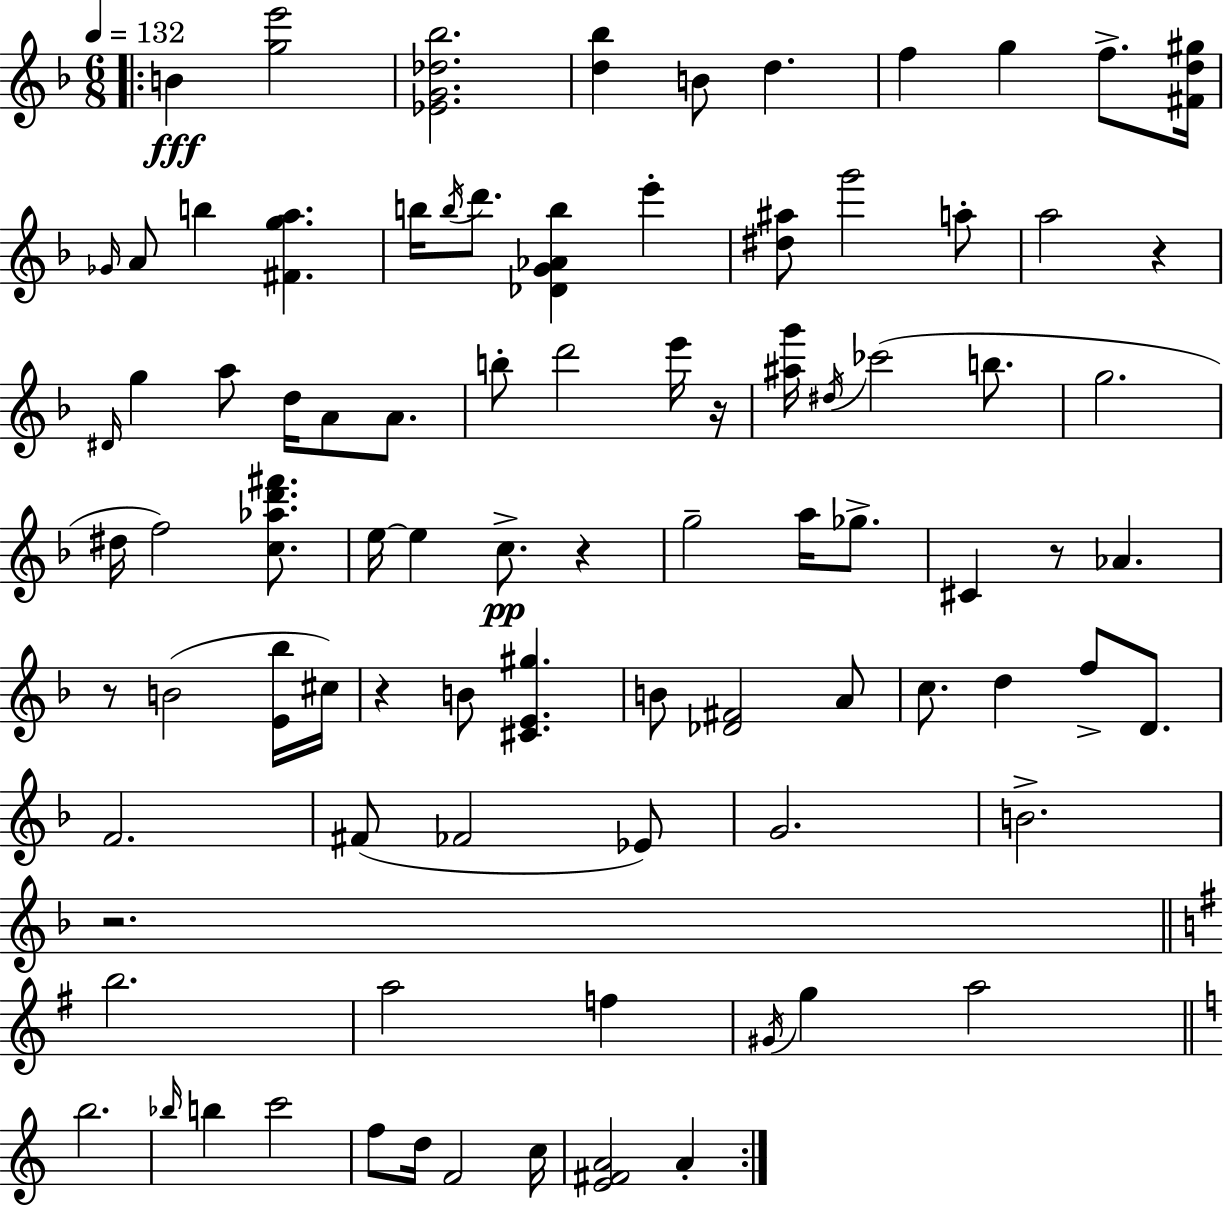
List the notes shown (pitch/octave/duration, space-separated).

B4/q [G5,E6]/h [Eb4,G4,Db5,Bb5]/h. [D5,Bb5]/q B4/e D5/q. F5/q G5/q F5/e. [F#4,D5,G#5]/s {Gb4/s} A4/e B5/q [F#4,G5,A5]/q. B5/s {B5/s} D6/e. [Db4,G4,Ab4,B5]/q E6/q [D#5,A#5]/e G6/h A5/e A5/h R/q {D#4/s} G5/q A5/e D5/s A4/e A4/e. B5/e D6/h E6/s R/s [A#5,G6]/s {D#5/s} Cb6/h B5/e. G5/h. D#5/s F5/h [C5,Ab5,D6,F#6]/e. E5/s E5/q C5/e. R/q G5/h A5/s Gb5/e. C#4/q R/e Ab4/q. R/e B4/h [E4,Bb5]/s C#5/s R/q B4/e [C#4,E4,G#5]/q. B4/e [Db4,F#4]/h A4/e C5/e. D5/q F5/e D4/e. F4/h. F#4/e Fb4/h Eb4/e G4/h. B4/h. R/h. B5/h. A5/h F5/q {G#4/s} G5/q A5/h B5/h. {Bb5/s} B5/q C6/h F5/e D5/s F4/h C5/s [E4,F#4,A4]/h A4/q